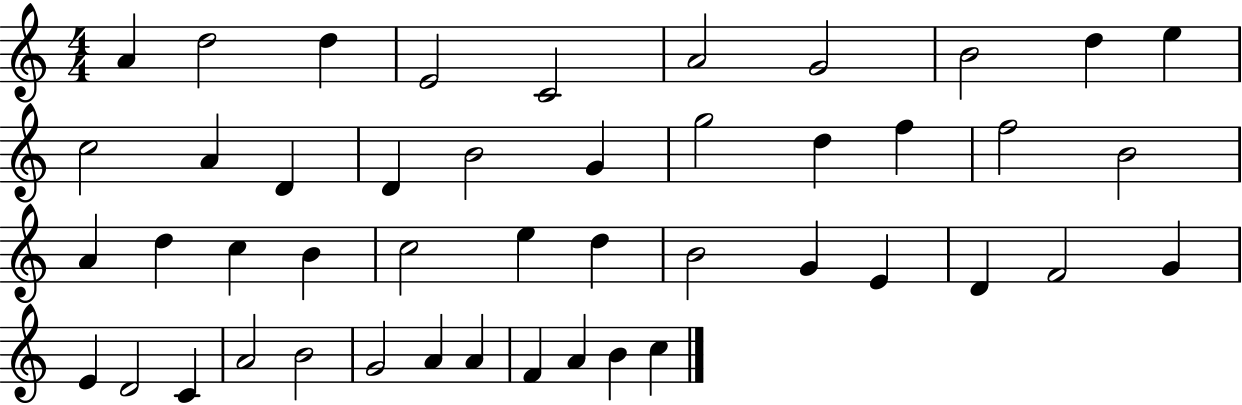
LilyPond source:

{
  \clef treble
  \numericTimeSignature
  \time 4/4
  \key c \major
  a'4 d''2 d''4 | e'2 c'2 | a'2 g'2 | b'2 d''4 e''4 | \break c''2 a'4 d'4 | d'4 b'2 g'4 | g''2 d''4 f''4 | f''2 b'2 | \break a'4 d''4 c''4 b'4 | c''2 e''4 d''4 | b'2 g'4 e'4 | d'4 f'2 g'4 | \break e'4 d'2 c'4 | a'2 b'2 | g'2 a'4 a'4 | f'4 a'4 b'4 c''4 | \break \bar "|."
}